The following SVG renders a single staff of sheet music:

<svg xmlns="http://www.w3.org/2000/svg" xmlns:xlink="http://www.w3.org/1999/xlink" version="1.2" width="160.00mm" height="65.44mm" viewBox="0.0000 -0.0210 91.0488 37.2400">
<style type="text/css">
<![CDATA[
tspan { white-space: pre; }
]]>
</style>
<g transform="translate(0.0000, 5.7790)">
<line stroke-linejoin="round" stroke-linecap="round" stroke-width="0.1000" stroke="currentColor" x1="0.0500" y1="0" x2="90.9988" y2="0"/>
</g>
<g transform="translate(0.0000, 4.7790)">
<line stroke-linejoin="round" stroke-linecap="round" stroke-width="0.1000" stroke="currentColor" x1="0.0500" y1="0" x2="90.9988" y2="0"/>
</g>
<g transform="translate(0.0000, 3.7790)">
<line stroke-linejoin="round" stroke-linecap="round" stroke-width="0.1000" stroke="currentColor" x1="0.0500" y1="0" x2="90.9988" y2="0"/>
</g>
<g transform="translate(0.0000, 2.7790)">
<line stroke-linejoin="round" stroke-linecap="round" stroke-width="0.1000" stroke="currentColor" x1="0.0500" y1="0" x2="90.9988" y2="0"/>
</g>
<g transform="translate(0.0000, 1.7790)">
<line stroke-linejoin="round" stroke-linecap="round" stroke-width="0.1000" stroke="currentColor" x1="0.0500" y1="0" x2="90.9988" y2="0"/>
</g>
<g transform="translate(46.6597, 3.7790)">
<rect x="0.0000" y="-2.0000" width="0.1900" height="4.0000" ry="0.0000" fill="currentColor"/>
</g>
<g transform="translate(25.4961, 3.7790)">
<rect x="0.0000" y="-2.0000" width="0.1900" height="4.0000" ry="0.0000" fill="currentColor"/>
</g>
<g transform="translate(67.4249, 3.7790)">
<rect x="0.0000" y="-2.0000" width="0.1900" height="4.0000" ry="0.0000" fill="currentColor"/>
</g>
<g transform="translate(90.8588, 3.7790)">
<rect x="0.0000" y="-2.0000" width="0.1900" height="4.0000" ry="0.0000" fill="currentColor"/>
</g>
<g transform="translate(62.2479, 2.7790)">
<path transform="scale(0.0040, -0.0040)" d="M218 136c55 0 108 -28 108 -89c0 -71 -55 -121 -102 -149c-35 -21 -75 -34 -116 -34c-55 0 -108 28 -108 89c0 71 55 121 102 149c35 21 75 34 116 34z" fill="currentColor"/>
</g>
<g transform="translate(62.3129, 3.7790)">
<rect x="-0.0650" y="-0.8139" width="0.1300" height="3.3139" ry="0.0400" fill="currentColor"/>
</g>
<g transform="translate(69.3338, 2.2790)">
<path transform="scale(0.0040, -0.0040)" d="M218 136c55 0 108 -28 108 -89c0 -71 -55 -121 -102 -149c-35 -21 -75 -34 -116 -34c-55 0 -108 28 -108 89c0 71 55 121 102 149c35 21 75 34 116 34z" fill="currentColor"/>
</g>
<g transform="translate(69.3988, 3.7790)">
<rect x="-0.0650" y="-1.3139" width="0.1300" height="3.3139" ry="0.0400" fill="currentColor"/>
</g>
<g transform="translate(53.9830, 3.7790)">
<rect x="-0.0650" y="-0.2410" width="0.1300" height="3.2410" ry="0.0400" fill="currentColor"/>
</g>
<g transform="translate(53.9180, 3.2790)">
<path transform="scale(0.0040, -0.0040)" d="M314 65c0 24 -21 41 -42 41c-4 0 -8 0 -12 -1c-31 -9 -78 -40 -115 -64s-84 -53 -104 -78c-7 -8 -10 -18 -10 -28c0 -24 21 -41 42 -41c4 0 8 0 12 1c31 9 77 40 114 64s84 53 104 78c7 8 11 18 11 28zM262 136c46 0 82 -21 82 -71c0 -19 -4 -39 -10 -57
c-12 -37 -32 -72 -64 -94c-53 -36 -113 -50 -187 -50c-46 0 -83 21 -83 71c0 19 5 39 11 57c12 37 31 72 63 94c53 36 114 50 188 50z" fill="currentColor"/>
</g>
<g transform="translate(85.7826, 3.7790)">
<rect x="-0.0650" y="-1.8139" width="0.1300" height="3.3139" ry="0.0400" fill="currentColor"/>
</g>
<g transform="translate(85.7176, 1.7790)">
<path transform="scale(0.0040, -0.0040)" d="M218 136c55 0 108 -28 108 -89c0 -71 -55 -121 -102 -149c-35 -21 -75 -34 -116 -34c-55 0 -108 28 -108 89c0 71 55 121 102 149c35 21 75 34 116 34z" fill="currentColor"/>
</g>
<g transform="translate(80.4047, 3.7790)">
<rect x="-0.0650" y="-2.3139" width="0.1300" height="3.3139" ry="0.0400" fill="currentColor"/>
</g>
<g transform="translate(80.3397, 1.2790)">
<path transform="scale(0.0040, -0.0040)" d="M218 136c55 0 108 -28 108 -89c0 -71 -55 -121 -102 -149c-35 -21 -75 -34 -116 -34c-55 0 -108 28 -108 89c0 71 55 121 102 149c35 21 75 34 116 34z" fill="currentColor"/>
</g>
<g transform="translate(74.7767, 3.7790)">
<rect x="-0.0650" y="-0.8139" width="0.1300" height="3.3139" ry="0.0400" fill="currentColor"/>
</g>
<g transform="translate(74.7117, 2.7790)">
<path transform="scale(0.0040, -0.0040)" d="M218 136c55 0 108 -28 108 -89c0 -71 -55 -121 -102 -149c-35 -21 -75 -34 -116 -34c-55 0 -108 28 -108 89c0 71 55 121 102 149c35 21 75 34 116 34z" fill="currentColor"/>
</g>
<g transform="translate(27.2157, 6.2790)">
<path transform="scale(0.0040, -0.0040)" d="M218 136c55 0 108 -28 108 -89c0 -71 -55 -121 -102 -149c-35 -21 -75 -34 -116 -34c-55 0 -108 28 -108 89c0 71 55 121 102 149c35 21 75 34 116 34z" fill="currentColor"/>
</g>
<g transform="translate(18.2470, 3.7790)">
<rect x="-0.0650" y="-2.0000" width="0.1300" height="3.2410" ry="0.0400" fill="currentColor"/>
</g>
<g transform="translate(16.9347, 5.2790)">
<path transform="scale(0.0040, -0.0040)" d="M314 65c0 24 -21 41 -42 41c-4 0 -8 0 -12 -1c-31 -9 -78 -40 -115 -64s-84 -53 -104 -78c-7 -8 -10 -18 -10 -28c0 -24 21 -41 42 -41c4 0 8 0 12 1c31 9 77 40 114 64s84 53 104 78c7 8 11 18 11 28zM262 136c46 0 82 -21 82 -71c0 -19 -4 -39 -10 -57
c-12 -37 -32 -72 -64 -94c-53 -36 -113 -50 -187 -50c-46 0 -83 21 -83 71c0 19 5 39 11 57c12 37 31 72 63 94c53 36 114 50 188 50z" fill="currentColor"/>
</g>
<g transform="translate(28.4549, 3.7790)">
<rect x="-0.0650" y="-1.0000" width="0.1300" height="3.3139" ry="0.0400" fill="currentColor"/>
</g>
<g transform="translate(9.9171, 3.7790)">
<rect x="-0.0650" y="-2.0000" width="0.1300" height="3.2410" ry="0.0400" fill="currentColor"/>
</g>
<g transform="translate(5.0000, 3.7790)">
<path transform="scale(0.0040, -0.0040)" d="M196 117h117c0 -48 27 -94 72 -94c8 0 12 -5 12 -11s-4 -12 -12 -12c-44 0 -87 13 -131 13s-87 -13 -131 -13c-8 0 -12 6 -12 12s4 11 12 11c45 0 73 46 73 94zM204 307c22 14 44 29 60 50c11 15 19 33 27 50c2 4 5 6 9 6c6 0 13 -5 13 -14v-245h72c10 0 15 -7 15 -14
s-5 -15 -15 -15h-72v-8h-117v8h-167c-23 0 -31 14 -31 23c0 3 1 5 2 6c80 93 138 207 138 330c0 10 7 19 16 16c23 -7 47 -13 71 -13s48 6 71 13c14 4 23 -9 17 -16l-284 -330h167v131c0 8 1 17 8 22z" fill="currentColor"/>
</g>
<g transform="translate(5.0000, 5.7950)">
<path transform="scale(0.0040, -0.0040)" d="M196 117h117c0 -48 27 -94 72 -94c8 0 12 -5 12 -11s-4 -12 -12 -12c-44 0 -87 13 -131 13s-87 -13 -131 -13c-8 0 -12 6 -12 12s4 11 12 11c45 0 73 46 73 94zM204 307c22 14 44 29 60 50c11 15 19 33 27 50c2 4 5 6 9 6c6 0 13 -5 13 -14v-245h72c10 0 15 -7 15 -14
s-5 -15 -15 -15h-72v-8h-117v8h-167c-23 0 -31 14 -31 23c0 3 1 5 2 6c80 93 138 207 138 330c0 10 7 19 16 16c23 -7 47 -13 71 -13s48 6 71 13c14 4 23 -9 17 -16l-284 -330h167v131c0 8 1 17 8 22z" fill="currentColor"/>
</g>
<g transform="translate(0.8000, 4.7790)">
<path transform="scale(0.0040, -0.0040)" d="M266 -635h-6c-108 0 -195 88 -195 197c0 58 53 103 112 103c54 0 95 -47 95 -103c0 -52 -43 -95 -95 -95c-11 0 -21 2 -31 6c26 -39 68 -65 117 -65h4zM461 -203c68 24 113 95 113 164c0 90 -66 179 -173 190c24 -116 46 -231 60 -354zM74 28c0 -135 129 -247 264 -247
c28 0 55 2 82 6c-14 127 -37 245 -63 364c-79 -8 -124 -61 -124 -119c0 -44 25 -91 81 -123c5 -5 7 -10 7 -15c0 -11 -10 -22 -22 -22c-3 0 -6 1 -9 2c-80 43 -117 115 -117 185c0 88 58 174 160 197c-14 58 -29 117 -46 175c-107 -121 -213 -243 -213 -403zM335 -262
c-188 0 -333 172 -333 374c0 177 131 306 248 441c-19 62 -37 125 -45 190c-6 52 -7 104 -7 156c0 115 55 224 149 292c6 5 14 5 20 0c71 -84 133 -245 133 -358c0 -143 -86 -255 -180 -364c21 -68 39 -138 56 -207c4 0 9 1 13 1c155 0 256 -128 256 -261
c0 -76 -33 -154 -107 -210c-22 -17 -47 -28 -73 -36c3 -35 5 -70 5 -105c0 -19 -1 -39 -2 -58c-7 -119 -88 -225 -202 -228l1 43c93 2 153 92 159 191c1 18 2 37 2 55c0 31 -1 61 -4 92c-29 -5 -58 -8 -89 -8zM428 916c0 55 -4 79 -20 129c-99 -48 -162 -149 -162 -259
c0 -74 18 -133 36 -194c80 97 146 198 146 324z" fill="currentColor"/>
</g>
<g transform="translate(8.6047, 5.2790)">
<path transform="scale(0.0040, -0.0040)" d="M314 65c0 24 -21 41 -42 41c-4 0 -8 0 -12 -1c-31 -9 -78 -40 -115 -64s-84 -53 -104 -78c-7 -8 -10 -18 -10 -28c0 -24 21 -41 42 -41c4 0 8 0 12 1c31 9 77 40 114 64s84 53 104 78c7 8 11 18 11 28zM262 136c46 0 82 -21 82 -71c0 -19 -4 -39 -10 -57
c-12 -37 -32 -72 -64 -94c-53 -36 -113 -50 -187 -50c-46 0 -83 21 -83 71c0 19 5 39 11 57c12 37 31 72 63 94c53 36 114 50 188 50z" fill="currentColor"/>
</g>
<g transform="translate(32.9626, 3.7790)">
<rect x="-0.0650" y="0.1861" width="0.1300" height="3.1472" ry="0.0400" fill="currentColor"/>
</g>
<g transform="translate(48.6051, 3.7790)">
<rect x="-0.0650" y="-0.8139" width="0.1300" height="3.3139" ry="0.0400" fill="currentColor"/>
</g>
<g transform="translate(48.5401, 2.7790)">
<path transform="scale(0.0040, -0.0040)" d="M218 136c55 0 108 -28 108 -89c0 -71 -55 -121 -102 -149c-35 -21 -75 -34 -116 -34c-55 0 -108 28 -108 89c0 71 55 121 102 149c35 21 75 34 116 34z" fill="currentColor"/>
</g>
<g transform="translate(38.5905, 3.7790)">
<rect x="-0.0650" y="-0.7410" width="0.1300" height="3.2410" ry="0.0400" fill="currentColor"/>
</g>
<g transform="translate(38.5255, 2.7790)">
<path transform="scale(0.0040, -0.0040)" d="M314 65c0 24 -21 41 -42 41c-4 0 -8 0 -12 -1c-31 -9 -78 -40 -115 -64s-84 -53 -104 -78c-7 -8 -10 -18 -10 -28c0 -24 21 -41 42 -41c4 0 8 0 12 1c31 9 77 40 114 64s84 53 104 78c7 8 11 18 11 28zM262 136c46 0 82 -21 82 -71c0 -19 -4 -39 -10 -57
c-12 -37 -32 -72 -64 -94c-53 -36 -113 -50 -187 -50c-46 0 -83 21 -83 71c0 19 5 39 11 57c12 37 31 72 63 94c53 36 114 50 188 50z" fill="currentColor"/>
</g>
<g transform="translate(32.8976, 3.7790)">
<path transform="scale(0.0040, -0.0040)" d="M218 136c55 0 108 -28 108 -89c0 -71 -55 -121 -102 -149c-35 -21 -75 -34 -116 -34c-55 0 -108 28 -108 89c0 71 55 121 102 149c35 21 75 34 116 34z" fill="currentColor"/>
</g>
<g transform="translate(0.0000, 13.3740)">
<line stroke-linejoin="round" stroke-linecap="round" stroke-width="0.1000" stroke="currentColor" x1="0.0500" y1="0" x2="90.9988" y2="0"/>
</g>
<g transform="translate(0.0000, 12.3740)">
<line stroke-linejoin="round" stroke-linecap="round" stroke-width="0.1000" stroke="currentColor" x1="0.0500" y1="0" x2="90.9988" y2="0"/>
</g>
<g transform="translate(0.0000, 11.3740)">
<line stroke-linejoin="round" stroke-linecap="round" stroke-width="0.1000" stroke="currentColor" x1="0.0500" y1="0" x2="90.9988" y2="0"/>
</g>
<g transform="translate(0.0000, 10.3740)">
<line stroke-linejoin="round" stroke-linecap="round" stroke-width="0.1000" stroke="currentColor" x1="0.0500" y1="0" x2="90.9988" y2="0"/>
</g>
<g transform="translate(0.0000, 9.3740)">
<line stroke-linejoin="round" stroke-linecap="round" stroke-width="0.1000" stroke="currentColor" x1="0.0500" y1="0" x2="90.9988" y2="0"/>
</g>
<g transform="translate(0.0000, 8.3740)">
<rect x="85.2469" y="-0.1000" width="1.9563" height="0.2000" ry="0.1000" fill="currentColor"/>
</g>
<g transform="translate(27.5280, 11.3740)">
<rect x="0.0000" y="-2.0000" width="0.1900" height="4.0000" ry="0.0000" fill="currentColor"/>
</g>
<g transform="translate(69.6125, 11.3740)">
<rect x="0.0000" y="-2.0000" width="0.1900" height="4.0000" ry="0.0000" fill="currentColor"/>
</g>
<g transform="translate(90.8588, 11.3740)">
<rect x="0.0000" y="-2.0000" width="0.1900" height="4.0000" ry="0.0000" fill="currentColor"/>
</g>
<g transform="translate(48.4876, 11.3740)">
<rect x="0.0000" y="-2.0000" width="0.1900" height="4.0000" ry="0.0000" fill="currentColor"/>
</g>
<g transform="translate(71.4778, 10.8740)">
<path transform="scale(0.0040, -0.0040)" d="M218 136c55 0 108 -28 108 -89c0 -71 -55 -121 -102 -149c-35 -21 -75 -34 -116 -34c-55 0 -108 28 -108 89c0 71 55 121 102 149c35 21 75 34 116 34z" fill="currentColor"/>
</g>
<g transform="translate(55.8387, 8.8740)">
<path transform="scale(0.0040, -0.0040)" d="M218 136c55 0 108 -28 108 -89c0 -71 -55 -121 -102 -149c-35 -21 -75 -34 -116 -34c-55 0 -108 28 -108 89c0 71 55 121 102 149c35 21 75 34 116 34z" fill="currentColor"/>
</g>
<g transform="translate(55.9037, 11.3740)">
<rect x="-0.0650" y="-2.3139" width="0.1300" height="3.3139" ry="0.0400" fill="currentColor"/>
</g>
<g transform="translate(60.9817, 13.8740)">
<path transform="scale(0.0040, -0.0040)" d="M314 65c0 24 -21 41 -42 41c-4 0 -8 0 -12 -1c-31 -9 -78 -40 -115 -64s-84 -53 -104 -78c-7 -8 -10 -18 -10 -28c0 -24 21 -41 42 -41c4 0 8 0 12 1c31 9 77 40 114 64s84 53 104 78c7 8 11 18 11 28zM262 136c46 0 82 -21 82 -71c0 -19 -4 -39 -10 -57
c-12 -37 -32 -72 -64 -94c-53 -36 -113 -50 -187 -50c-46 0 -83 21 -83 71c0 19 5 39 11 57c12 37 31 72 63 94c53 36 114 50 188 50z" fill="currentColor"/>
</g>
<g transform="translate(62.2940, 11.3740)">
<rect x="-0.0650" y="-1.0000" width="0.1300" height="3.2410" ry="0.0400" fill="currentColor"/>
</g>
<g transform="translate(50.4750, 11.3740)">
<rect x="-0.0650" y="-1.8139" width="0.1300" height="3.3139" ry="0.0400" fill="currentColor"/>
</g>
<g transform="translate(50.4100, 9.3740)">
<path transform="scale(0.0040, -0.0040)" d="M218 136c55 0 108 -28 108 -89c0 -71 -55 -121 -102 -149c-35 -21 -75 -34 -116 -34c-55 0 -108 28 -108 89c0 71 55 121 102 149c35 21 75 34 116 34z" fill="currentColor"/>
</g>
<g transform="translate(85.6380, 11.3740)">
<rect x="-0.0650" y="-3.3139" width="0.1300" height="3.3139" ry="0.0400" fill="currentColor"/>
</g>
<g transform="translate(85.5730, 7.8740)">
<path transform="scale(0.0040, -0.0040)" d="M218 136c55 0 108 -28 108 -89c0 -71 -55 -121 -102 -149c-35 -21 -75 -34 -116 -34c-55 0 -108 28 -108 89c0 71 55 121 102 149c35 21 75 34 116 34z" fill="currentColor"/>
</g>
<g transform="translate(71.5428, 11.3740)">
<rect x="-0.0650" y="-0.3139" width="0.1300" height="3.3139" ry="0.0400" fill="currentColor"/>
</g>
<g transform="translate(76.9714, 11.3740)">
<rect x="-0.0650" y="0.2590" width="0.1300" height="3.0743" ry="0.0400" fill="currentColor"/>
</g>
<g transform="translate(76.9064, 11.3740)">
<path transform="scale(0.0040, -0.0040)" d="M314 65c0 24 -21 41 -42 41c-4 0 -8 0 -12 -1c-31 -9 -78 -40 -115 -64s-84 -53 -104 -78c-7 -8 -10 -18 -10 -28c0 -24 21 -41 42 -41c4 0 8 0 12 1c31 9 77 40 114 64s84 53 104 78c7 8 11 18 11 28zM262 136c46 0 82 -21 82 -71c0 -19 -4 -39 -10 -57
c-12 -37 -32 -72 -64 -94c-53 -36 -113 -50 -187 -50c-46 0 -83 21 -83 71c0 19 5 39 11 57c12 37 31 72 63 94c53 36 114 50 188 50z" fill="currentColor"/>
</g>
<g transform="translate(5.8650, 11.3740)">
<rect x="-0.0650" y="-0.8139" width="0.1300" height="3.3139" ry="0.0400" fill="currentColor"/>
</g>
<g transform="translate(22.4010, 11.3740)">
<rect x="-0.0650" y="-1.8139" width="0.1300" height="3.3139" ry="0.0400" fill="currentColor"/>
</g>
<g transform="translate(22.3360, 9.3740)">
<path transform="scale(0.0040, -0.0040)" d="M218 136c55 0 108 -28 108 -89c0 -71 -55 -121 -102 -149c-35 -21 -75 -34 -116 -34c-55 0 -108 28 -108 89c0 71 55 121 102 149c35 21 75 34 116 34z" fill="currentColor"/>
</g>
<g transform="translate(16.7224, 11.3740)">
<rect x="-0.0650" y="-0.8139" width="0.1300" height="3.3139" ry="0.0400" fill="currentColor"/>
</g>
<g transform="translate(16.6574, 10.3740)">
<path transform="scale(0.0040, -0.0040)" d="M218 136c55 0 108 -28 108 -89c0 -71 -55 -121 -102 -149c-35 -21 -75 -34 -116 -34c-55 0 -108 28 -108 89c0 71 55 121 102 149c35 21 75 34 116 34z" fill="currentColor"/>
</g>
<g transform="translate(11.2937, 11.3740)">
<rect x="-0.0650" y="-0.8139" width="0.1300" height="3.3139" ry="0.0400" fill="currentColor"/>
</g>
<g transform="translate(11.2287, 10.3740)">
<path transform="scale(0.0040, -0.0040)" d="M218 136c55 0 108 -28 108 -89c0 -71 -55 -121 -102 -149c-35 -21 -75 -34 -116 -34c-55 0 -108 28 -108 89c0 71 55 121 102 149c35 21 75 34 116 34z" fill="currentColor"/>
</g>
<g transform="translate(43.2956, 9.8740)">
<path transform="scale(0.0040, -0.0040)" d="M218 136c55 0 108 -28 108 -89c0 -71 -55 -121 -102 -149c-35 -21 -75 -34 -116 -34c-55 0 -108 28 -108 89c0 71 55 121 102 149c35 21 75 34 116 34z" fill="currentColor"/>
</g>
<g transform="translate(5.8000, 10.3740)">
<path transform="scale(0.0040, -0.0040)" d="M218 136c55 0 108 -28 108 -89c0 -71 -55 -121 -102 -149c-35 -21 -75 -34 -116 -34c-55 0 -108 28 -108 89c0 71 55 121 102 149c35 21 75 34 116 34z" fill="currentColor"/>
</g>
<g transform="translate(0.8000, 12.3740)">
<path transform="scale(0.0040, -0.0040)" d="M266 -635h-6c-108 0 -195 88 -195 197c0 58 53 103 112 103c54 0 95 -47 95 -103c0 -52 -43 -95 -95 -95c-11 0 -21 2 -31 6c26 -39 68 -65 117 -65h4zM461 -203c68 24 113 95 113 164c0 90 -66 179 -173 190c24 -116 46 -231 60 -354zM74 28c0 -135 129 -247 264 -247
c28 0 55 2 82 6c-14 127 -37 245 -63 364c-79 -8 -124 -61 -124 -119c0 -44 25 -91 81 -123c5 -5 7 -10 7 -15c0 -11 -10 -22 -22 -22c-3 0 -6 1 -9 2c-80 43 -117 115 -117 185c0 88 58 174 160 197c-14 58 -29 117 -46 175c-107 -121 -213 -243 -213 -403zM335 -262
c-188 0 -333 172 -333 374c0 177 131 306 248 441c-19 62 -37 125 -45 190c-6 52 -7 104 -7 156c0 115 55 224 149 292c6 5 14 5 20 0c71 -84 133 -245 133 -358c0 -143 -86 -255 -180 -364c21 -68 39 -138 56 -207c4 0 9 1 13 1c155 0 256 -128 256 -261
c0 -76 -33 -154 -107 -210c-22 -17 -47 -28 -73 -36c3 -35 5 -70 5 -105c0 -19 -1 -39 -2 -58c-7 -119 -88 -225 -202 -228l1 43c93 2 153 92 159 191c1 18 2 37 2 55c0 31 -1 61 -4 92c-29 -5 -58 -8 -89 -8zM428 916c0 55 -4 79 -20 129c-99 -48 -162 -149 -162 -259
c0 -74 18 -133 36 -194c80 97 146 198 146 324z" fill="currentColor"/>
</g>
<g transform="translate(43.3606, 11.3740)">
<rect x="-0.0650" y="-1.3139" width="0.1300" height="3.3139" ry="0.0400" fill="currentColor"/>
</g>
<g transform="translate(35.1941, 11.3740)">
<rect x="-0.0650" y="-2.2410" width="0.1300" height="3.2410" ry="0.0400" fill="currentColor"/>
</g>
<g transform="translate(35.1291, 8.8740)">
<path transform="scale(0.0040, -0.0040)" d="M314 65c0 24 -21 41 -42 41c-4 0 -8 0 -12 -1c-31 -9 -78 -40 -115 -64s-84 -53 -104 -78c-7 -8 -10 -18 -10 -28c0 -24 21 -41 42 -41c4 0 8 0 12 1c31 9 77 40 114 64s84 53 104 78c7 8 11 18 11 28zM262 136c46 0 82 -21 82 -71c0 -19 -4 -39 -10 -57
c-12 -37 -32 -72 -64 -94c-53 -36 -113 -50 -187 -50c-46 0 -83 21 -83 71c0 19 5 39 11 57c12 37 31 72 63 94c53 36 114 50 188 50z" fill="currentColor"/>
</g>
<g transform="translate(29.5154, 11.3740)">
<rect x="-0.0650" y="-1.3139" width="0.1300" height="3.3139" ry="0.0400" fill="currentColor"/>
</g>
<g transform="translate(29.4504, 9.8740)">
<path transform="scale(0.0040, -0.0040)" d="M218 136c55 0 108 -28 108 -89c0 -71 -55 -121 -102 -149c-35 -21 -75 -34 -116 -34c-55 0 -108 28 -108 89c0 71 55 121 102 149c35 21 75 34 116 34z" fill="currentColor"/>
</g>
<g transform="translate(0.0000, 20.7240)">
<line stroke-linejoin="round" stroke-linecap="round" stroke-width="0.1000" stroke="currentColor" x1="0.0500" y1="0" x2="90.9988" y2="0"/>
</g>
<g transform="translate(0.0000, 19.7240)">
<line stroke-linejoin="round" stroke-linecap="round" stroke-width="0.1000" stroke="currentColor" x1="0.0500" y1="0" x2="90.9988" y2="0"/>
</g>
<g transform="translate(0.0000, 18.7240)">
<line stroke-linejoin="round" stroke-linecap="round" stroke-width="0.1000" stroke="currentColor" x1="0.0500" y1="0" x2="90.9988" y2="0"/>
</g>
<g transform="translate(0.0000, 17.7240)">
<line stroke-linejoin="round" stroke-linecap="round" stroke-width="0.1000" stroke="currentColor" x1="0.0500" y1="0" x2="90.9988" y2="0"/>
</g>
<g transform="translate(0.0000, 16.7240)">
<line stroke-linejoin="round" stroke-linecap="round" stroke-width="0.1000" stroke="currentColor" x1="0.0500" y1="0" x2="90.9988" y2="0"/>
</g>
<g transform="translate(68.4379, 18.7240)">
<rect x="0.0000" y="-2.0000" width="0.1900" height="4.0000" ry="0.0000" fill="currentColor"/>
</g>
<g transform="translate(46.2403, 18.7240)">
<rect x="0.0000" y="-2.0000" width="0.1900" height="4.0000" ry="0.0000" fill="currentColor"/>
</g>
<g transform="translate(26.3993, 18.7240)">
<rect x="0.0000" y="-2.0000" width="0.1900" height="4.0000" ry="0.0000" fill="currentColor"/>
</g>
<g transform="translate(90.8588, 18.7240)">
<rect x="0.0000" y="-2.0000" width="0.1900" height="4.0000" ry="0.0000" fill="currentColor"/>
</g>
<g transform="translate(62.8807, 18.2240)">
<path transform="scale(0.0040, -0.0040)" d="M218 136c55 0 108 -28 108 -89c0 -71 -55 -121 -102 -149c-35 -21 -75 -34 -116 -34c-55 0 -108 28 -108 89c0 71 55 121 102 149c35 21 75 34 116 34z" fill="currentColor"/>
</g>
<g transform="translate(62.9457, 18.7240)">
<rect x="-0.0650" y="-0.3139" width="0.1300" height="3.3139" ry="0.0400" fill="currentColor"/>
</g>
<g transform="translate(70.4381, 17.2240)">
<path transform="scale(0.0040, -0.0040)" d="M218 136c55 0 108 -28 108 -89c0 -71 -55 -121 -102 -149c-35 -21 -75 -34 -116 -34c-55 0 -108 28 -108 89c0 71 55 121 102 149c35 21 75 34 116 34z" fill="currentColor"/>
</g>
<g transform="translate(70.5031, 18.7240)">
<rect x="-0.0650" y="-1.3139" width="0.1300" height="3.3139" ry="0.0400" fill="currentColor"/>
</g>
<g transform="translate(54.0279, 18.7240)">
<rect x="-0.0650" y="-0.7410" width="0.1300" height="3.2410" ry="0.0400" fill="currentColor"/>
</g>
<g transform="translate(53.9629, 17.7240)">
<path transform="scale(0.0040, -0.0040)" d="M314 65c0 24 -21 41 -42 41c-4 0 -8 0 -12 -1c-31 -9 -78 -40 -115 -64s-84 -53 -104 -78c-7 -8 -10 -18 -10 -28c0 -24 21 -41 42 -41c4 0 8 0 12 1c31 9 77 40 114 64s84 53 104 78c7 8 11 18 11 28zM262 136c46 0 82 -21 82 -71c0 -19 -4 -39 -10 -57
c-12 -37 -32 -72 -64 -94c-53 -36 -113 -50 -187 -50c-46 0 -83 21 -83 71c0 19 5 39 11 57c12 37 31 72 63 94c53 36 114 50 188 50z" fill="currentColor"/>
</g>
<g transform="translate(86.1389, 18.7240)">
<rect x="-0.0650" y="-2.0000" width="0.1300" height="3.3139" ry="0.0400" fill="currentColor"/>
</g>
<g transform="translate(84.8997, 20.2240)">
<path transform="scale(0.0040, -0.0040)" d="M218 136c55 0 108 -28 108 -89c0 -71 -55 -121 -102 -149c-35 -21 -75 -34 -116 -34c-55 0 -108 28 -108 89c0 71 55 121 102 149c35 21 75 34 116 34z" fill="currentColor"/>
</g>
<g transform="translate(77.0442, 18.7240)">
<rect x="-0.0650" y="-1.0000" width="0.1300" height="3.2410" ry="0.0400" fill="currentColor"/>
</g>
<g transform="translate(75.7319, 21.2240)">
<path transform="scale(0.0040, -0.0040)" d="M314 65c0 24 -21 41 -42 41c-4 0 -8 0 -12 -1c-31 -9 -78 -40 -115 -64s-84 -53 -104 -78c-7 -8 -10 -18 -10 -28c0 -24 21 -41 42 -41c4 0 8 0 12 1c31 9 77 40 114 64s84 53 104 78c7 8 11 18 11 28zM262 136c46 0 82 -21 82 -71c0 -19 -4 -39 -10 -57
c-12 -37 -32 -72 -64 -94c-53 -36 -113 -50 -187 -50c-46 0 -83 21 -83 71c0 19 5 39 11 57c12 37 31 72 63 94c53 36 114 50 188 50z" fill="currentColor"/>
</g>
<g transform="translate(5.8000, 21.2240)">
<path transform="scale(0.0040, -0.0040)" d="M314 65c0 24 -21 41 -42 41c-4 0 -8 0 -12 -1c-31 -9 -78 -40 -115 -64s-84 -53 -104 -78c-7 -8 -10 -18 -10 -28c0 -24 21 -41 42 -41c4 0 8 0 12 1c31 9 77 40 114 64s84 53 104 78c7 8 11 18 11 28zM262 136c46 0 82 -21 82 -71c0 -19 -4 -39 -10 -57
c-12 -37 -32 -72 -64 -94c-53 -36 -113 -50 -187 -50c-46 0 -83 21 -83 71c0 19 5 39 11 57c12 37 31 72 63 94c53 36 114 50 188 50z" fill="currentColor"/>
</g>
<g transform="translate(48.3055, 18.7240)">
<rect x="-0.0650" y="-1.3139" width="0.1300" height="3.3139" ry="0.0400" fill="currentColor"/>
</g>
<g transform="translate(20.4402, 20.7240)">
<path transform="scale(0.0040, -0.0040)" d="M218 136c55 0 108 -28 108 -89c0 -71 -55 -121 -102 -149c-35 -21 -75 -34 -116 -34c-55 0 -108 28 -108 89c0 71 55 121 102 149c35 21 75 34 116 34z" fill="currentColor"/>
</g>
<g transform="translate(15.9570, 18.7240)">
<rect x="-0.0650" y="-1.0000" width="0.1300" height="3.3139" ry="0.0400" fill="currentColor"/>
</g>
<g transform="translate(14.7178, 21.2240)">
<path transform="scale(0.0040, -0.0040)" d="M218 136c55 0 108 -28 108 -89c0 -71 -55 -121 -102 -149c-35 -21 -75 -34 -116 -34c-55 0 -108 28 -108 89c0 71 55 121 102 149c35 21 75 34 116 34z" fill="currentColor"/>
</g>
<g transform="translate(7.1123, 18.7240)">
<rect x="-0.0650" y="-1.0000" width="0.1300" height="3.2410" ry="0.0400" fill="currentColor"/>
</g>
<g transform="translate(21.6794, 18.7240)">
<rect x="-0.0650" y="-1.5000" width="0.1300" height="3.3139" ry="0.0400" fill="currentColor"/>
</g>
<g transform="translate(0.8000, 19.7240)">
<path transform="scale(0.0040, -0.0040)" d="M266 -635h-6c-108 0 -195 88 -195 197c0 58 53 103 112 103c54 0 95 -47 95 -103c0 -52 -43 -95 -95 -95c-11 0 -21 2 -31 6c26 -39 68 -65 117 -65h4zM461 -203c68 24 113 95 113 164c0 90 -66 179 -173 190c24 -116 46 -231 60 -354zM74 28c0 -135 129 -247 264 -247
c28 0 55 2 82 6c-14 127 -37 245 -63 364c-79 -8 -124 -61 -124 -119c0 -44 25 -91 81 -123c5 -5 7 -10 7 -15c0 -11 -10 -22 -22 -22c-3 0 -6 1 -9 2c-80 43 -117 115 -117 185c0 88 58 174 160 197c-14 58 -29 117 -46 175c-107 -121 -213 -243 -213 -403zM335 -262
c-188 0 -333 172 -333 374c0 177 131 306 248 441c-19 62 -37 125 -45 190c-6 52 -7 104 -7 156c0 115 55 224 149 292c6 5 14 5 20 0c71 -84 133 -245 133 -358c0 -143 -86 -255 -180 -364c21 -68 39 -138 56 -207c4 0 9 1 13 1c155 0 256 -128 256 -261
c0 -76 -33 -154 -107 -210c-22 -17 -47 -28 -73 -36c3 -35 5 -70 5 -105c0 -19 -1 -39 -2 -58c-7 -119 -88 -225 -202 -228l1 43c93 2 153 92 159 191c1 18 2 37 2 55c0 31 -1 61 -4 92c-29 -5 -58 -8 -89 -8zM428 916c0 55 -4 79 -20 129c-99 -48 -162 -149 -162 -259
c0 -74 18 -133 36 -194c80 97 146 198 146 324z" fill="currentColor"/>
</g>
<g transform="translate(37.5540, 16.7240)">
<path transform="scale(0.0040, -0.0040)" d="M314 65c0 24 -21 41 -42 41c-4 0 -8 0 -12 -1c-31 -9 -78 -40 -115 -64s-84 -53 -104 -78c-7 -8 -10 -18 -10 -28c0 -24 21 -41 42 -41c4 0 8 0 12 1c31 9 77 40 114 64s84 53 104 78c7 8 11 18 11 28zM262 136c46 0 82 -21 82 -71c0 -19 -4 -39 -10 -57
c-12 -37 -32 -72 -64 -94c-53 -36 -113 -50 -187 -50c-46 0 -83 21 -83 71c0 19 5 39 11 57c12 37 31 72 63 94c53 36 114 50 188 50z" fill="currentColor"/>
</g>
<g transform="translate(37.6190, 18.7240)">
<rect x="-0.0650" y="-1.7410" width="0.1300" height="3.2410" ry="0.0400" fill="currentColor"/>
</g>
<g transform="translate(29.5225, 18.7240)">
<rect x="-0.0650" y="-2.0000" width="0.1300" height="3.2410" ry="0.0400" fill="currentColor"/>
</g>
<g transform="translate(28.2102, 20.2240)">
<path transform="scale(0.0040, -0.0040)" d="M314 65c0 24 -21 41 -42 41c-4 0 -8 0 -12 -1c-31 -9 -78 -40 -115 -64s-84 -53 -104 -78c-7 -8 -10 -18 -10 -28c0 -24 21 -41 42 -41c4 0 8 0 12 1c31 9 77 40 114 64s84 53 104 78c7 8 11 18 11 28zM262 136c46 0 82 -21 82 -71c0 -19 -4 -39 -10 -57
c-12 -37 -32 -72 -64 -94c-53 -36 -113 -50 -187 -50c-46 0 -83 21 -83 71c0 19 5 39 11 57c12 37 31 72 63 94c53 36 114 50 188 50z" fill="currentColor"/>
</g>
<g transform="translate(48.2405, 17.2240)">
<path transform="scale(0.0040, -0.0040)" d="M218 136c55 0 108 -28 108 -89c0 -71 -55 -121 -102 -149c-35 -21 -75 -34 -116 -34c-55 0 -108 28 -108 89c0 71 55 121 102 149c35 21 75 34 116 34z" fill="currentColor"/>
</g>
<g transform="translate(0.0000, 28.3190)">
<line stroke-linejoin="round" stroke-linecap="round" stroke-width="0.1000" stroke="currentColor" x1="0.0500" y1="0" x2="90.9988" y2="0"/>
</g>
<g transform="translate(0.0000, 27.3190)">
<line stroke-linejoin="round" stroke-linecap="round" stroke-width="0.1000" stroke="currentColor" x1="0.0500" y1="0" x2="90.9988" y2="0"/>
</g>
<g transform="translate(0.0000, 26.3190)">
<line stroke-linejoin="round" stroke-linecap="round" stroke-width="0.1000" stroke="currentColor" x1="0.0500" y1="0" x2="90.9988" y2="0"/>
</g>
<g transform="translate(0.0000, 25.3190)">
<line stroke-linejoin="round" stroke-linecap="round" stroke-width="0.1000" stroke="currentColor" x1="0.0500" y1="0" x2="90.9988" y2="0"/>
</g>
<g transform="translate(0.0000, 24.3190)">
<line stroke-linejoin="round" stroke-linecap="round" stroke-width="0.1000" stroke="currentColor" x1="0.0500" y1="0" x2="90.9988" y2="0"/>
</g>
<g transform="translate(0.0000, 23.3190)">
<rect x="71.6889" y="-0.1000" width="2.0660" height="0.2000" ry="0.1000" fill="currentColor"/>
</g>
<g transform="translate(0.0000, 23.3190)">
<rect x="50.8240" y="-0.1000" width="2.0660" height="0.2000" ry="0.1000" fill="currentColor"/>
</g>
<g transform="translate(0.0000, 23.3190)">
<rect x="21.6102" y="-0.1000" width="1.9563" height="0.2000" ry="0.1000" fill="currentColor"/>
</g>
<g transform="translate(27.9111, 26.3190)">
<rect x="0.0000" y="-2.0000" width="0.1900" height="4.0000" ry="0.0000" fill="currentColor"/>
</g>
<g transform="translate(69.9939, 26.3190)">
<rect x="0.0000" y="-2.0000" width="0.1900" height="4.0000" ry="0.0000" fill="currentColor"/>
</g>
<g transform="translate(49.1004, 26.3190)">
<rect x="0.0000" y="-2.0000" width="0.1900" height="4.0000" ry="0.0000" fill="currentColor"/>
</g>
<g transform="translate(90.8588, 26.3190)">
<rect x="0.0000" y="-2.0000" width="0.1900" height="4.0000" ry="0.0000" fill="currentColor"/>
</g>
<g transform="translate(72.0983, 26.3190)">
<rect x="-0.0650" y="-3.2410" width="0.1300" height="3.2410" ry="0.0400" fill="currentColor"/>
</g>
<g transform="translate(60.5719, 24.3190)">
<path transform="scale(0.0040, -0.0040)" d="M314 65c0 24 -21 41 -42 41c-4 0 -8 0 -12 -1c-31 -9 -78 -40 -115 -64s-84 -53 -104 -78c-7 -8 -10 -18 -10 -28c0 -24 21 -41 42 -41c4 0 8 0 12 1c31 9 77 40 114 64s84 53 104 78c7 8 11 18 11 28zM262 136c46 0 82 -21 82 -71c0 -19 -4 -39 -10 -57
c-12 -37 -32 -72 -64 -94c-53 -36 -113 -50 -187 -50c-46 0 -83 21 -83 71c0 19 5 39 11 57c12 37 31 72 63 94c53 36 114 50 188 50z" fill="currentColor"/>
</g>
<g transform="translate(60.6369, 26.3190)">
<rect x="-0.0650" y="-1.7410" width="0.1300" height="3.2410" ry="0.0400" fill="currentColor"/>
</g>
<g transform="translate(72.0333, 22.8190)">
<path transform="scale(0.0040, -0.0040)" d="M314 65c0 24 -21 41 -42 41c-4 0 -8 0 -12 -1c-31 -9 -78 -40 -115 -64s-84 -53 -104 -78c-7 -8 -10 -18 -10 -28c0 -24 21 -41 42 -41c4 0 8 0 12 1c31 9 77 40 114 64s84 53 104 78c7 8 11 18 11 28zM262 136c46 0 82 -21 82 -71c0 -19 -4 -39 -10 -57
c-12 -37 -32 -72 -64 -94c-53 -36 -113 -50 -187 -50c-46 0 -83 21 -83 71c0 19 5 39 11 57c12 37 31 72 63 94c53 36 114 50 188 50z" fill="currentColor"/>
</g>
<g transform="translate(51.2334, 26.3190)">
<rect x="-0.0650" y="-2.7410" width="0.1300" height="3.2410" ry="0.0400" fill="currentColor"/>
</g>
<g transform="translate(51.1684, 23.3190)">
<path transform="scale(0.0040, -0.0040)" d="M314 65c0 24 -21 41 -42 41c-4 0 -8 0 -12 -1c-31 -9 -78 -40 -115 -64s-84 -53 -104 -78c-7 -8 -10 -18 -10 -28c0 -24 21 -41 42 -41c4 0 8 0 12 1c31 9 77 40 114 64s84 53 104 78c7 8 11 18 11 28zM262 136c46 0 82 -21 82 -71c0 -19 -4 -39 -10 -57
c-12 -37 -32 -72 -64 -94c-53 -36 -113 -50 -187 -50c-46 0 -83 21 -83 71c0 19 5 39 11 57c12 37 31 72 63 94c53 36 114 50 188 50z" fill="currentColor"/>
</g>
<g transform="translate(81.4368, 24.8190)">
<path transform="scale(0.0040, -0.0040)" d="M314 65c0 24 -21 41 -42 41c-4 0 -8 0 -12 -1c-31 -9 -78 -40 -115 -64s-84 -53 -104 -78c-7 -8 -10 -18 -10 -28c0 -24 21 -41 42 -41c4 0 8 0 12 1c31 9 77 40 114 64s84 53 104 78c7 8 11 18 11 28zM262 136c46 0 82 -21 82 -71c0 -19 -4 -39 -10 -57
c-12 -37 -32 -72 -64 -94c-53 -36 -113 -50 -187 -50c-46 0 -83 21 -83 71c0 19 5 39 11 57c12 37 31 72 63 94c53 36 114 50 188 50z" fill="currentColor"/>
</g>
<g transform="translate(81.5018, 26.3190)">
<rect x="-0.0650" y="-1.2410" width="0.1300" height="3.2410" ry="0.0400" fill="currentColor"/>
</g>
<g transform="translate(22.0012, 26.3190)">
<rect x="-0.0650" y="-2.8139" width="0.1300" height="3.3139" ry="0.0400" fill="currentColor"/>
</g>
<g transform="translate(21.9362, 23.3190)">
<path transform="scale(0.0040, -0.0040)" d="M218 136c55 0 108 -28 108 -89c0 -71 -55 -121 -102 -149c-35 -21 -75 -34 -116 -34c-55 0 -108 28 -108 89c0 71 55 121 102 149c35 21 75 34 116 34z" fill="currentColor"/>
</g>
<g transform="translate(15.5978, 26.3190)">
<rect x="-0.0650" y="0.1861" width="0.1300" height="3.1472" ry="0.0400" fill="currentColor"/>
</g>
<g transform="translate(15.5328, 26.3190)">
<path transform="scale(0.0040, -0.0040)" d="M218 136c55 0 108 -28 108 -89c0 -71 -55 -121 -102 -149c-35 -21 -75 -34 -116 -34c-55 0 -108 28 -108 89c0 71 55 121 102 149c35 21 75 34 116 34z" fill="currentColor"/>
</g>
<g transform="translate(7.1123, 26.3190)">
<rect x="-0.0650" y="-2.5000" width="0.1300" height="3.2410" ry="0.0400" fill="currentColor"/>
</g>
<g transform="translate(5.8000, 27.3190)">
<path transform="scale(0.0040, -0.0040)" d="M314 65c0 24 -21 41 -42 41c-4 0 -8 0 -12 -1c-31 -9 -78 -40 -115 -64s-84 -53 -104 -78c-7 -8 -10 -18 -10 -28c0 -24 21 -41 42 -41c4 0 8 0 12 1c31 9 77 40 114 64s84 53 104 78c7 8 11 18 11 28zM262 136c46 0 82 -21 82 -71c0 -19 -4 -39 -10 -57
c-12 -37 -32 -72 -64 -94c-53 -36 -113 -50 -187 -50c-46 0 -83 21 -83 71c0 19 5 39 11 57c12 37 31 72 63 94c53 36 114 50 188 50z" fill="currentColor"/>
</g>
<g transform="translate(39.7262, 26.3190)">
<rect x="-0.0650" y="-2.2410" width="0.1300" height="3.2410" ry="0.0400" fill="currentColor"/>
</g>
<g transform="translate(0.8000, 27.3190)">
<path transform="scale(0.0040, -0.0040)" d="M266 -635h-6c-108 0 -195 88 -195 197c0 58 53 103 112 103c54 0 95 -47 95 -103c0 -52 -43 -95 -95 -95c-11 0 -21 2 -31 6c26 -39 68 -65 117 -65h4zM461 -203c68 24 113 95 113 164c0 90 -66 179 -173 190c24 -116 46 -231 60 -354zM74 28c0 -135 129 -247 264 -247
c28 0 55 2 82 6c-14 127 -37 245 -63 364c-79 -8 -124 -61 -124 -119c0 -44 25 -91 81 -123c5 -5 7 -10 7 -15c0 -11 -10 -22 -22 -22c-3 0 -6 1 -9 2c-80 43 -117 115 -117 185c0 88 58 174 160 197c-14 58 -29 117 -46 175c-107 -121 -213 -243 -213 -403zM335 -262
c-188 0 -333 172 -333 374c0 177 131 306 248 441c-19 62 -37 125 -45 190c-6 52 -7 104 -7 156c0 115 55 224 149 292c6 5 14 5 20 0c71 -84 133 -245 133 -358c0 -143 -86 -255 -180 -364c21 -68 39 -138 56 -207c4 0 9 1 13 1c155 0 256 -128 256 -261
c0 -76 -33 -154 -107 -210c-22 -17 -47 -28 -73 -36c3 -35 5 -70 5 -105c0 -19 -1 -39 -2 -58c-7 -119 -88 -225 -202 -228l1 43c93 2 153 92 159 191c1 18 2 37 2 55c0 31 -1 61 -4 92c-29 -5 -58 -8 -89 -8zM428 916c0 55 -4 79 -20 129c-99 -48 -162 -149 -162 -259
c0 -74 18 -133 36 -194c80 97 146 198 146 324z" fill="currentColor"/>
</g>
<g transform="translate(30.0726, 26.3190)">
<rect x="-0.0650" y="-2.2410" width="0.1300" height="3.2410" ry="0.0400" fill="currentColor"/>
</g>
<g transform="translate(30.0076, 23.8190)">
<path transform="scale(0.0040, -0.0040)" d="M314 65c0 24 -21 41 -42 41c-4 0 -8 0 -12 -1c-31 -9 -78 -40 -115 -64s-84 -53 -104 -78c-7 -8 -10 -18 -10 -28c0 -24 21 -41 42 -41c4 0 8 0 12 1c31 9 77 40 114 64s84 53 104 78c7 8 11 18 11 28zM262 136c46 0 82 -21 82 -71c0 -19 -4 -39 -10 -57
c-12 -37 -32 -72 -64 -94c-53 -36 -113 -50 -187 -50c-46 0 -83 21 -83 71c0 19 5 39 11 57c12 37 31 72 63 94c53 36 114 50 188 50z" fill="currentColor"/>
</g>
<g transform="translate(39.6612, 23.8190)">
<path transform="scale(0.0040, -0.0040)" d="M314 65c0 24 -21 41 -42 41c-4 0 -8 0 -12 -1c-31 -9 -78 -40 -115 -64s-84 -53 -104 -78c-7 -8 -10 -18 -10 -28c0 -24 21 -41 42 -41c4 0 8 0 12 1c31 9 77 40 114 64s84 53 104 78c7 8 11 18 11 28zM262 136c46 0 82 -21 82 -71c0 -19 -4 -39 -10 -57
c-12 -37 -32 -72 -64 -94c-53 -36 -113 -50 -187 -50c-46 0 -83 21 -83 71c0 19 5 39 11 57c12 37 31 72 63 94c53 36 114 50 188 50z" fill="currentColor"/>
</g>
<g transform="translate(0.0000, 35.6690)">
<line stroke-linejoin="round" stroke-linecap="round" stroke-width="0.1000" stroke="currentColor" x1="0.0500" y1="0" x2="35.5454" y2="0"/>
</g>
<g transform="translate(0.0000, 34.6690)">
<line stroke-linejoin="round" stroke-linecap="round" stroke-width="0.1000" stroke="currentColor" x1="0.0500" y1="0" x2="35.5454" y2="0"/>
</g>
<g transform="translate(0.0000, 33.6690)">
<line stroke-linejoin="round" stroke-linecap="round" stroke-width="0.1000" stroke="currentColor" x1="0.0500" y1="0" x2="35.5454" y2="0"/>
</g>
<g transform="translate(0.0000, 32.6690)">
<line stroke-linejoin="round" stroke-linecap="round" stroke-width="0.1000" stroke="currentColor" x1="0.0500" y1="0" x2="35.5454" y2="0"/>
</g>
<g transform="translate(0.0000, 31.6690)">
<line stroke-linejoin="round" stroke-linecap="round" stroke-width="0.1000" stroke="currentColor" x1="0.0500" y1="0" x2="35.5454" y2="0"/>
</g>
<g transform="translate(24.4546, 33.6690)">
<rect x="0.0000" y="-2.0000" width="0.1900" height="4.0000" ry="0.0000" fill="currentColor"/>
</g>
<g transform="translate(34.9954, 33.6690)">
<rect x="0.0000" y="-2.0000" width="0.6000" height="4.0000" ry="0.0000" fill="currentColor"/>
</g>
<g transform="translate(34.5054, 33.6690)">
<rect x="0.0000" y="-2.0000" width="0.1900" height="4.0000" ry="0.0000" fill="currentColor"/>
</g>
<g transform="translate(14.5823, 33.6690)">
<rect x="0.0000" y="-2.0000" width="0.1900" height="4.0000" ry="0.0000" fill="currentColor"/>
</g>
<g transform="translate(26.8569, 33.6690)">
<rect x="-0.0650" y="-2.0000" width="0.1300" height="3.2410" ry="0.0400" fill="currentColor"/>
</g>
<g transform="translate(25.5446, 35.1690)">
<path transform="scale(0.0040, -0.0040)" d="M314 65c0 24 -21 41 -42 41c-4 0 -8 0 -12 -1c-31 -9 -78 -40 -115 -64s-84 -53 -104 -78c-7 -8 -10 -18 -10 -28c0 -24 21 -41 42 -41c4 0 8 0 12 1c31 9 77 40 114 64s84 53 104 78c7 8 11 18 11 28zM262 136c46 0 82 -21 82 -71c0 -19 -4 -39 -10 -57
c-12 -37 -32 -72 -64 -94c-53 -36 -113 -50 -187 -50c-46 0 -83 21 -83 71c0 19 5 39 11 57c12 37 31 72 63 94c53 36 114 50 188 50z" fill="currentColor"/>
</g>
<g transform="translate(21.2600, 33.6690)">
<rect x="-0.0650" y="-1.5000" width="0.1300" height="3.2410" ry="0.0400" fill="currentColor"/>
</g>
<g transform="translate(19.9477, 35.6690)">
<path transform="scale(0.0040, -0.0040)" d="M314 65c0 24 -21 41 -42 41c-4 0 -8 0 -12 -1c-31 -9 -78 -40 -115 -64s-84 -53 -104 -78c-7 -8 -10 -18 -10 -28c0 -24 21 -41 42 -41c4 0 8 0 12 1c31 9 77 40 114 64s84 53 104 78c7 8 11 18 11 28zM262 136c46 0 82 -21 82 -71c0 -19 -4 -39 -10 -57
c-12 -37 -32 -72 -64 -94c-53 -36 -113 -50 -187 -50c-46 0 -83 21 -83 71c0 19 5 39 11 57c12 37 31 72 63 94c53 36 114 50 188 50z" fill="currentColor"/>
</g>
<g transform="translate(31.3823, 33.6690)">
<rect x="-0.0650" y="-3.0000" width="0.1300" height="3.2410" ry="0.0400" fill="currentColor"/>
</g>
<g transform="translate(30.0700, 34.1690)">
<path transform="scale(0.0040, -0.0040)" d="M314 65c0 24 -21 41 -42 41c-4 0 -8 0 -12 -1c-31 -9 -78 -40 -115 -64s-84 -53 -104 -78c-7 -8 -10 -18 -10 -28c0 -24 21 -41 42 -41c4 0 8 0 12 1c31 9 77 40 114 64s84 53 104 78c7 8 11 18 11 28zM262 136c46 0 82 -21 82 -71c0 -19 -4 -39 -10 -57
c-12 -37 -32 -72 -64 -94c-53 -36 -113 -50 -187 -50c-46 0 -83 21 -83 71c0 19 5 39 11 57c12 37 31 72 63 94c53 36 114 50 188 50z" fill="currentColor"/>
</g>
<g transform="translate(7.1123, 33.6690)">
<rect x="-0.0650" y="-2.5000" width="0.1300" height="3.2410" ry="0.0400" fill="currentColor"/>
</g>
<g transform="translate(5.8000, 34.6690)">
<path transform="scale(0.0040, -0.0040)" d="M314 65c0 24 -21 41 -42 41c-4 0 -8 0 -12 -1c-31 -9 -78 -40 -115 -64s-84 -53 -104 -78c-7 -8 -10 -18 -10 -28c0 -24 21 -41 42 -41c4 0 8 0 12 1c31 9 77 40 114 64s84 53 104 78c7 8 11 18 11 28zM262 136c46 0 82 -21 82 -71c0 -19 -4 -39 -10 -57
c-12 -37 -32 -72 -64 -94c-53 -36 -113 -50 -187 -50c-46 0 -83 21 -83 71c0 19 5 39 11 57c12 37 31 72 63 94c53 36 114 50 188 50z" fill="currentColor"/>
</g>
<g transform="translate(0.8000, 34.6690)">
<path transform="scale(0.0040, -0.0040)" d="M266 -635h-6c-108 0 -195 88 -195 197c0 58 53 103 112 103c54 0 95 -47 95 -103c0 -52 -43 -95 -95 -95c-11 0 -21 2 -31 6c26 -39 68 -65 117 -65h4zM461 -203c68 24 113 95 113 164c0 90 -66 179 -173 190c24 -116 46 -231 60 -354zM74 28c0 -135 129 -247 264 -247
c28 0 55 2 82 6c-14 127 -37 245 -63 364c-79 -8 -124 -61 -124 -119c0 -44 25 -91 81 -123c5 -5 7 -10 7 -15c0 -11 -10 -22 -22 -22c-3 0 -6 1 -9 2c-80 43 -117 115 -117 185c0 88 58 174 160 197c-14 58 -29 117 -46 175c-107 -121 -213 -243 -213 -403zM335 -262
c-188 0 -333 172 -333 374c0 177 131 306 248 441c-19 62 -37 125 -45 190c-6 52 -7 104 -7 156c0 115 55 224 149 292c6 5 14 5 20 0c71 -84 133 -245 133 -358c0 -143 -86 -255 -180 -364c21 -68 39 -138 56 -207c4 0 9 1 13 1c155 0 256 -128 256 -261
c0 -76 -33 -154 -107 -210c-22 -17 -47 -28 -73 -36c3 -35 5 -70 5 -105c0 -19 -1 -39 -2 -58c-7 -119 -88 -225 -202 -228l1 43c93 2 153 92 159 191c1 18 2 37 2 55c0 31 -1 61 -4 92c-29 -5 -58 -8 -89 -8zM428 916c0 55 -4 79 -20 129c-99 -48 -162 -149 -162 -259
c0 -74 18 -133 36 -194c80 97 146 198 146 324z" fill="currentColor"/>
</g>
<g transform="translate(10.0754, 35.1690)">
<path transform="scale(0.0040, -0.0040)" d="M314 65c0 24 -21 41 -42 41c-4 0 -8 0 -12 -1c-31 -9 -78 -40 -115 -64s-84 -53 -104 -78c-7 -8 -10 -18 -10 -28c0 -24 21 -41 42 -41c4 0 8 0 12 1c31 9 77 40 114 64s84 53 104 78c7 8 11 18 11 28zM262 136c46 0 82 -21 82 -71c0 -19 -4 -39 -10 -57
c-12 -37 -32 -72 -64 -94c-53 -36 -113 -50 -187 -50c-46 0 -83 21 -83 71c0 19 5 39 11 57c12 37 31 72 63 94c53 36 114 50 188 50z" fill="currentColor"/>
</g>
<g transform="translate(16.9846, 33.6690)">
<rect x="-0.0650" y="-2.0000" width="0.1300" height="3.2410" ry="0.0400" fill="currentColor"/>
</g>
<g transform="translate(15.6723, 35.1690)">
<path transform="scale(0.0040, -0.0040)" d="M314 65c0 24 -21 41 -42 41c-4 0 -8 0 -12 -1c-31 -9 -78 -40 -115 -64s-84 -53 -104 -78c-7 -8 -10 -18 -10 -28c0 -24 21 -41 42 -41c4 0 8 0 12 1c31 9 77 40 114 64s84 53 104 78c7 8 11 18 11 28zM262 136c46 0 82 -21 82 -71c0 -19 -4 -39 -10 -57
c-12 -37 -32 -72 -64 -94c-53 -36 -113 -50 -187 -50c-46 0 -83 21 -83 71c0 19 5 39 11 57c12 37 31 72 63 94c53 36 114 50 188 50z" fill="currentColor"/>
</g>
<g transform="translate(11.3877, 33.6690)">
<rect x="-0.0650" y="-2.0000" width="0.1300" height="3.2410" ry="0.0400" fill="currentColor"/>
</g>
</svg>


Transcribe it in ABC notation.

X:1
T:
M:4/4
L:1/8
K:C
F4 F4 | D2 B2 d4 | d2 c4 d2 | e2 d2 g2 f2 |
d2 d2 d2 f2 | e2 g4 e2 | f2 g2 D4 | c2 B4 b2 |
D4 D2 E2 | F4 f4 | e2 d4 c2 | e2 D4 F2 |
G4 B2 a2 | g4 g4 | a4 f4 | b4 e4 |
G4 F4 | F4 E4 | F4 A4 |]